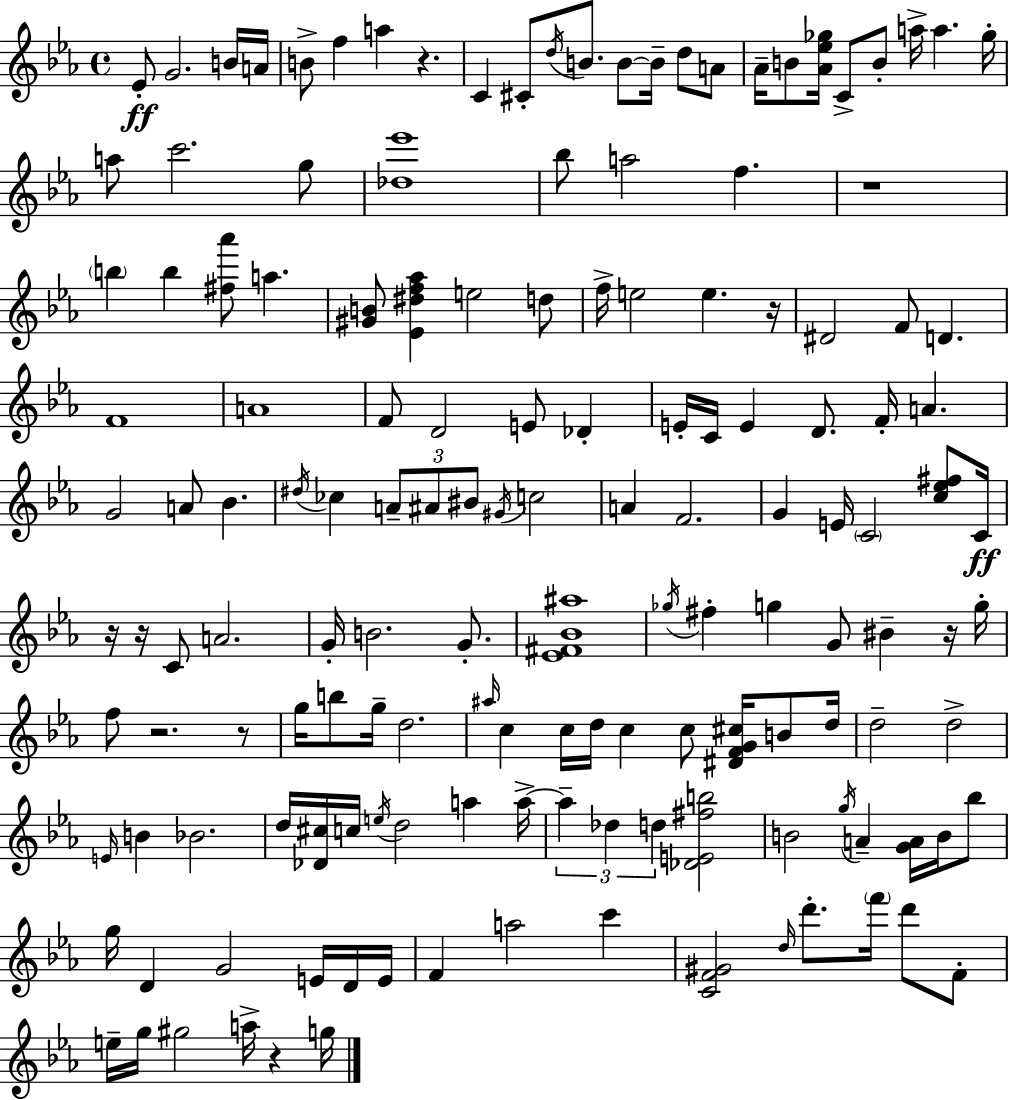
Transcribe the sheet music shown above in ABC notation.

X:1
T:
M:C
L:1/8
K:Eb
!ff!.E G6 =B/2 =A/2 | !accent!=B f2 =a2 z3 | C2 .^C {/d/2} =B3/2 =B- !tenuto!=B/2 d =A | !tenuto!A/2 =B [Ae_g]/2 !accent!C .=B !accent!=a/2 =a3 ._g/2 |
=a c'6 g | [_de']8 | b =a4 f3 | z8 |
=b2 =b2 [^fa'] =a3 | [^G=B] [E^dfa]2 =e4 =d | !accent!f/2 =e4 =e3 z/2 | ^D4 F =D3 |
F8 | =A8 | F D4 =E ._D2 | .=E/2 C/2 =E2 D3/2 .F/2 =A3 |
G4 =A B3 | {/^d/2} _c2 (3!tenuto!=A ^A ^B {/^G/2} =c4 | =A2 F6 | G2 =E/2 C4 [c_e^f] !ff!C/2 |
z/2 z/2 C =A6 | .G/2 =B6 .G3/2 | [E^FB^a]8 | {/_g/2} .^f2 =g2 =G !tenuto!^B2 z/2 .=g/2 |
f z6 z | g/2 =b !tenuto!g/2 d6 | {^a/2} c2 c/2 d/2 c2 c [^DFG^c]/2 =B =d/2 | !tenuto!d4 !accent!d4 |
{=E/2} =B2 _B6 | d/2 [_D^c]/2 =c/2 {/=e/2} =d4 =a2 !accent!=a/2- | (3!tenuto!=a2 _d2 =d2 [_D=E^f=b]4 | =B4 {/g/2} !tenuto!=A2 [G=A]/2 =B/2 _b |
g/2 D2 G4 =E/2 D/2 =E/2 | F2 =a4 c'2 | [CF^G]4 {d/2} .d'3/2 f'/2 d' .F | !tenuto!=e/2 g/2 ^g4 !accent!=a/2 z2 =g/2 |]